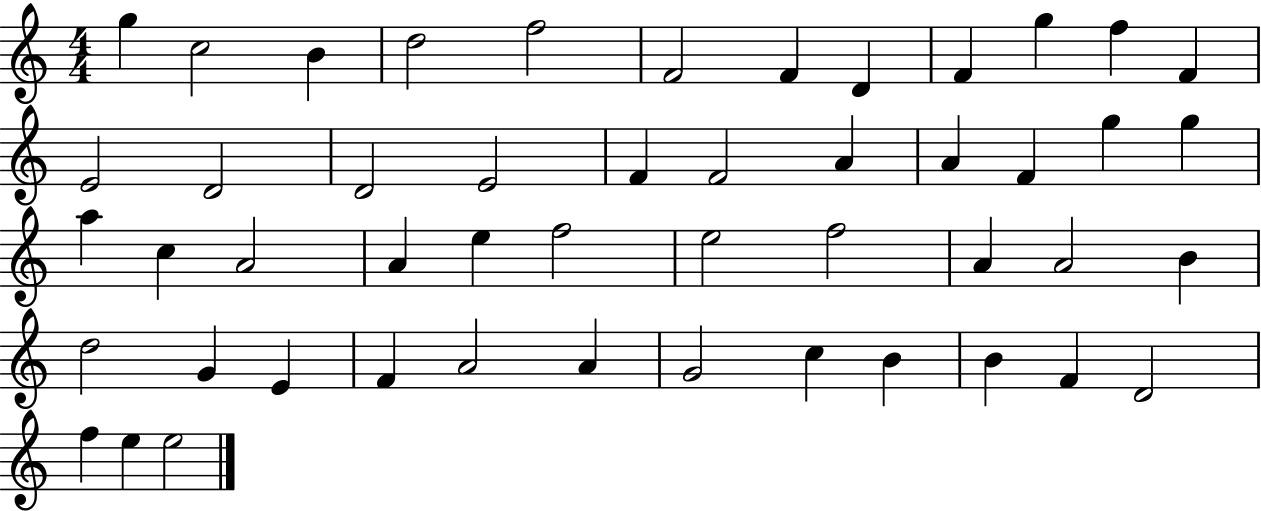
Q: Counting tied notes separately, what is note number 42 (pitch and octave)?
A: C5